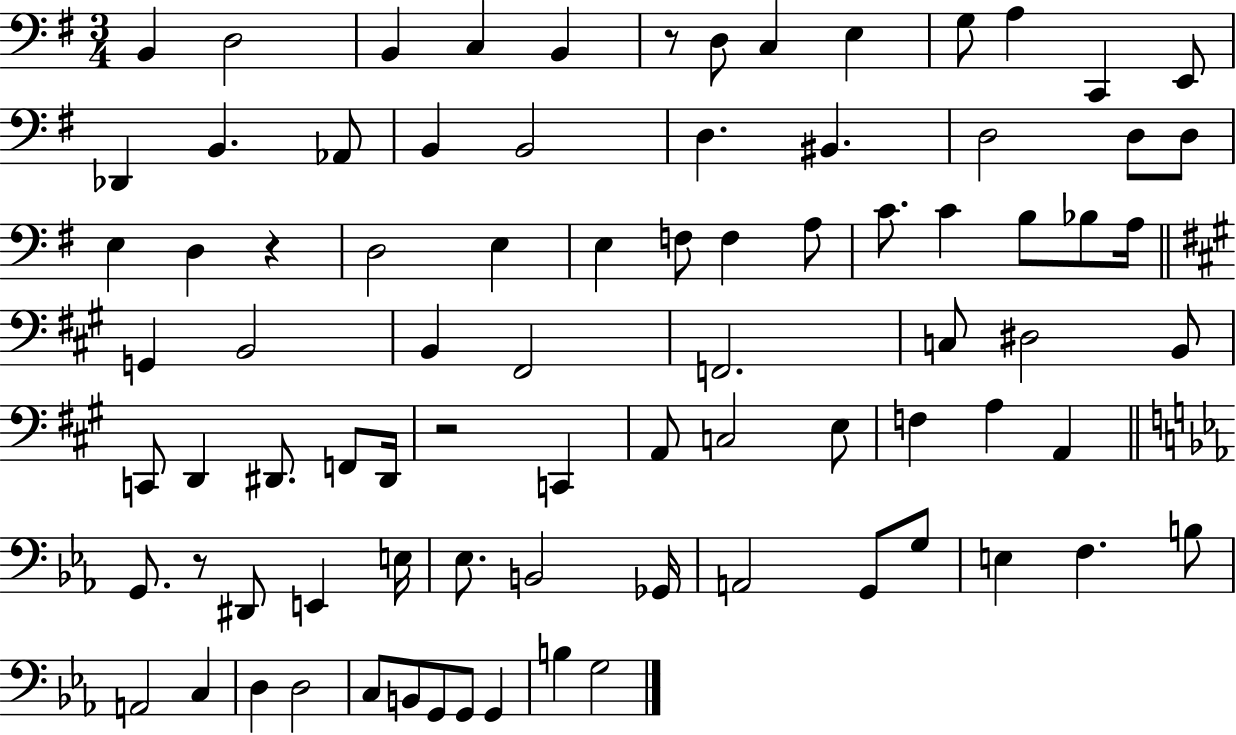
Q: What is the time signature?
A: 3/4